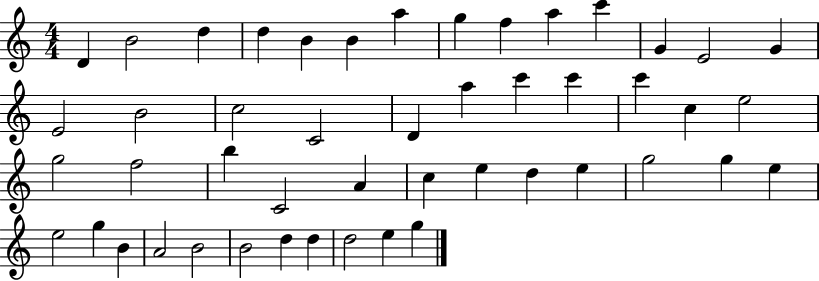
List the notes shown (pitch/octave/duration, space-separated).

D4/q B4/h D5/q D5/q B4/q B4/q A5/q G5/q F5/q A5/q C6/q G4/q E4/h G4/q E4/h B4/h C5/h C4/h D4/q A5/q C6/q C6/q C6/q C5/q E5/h G5/h F5/h B5/q C4/h A4/q C5/q E5/q D5/q E5/q G5/h G5/q E5/q E5/h G5/q B4/q A4/h B4/h B4/h D5/q D5/q D5/h E5/q G5/q